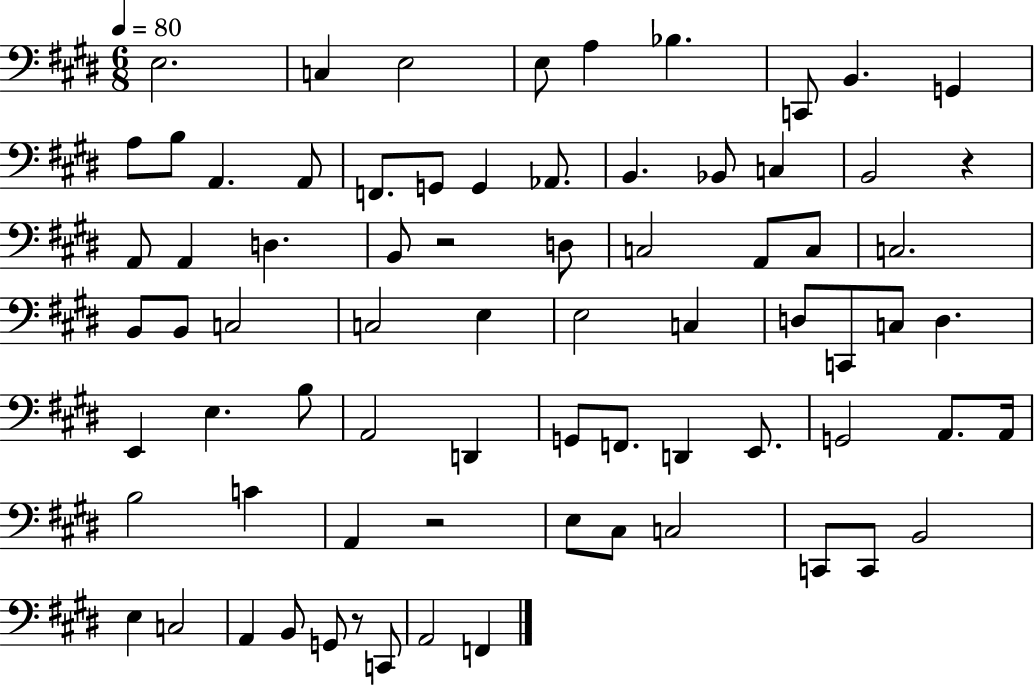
{
  \clef bass
  \numericTimeSignature
  \time 6/8
  \key e \major
  \tempo 4 = 80
  e2. | c4 e2 | e8 a4 bes4. | c,8 b,4. g,4 | \break a8 b8 a,4. a,8 | f,8. g,8 g,4 aes,8. | b,4. bes,8 c4 | b,2 r4 | \break a,8 a,4 d4. | b,8 r2 d8 | c2 a,8 c8 | c2. | \break b,8 b,8 c2 | c2 e4 | e2 c4 | d8 c,8 c8 d4. | \break e,4 e4. b8 | a,2 d,4 | g,8 f,8. d,4 e,8. | g,2 a,8. a,16 | \break b2 c'4 | a,4 r2 | e8 cis8 c2 | c,8 c,8 b,2 | \break e4 c2 | a,4 b,8 g,8 r8 c,8 | a,2 f,4 | \bar "|."
}